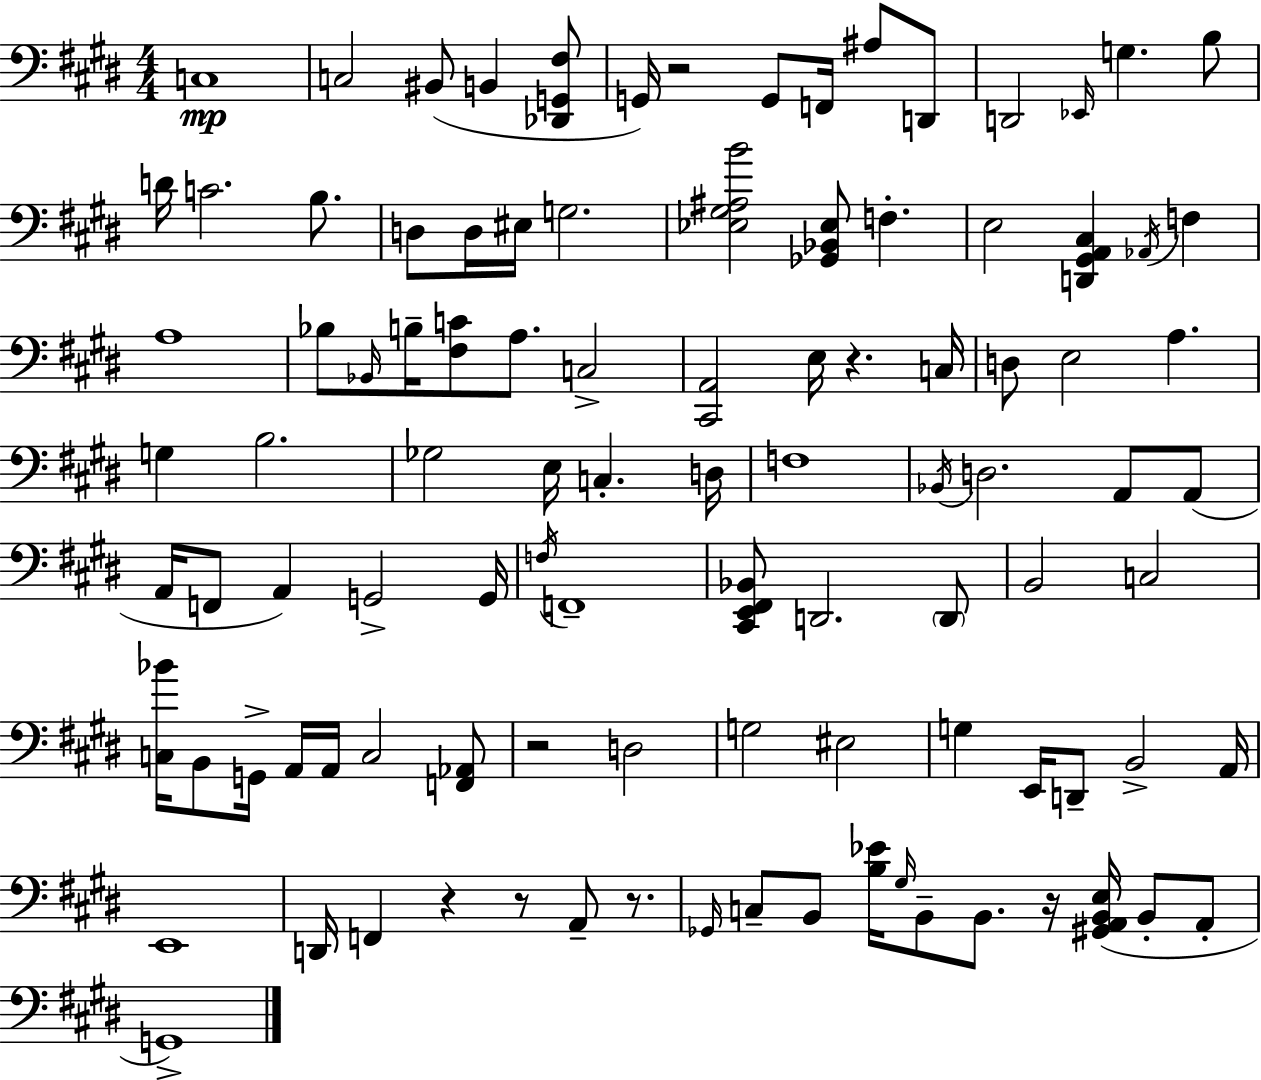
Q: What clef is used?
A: bass